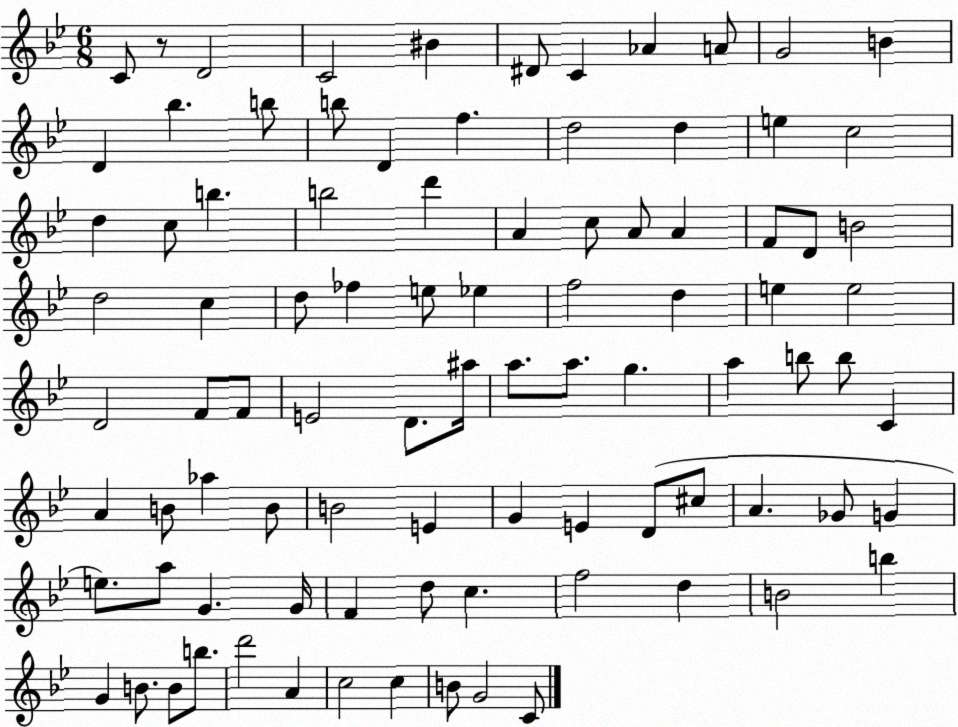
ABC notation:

X:1
T:
M:6/8
L:1/8
K:Bb
C z D4 | C4 ^B2 | ^D C2 _A2 =A | G4 =B2 |
D2 b3 =b | =b D2 f3 | d4 d2 | =e2 c4 |
d2 c =b3 | =b4 d'2 | A2 c A A2 | F D =B4 |
d4 c2 | d _f2 =e _e2 | f4 d2 | =e2 =e4 |
D4 F F | =E4 D3/2 ^a/2 | a3/2 a3/2 g3 | a2 =b =b C2 |
A2 =B _a2 =B | =B4 =E2 | G2 =E2 (D ^c | A3 _G =G2 |
=e3/2) a G3 G/2 | F2 d c3 | f4 d2 | =B4 =b2 |
G2 =B3/2 =B =b3/2 | d'4 A2 | c4 c2 | =B G4 C |]